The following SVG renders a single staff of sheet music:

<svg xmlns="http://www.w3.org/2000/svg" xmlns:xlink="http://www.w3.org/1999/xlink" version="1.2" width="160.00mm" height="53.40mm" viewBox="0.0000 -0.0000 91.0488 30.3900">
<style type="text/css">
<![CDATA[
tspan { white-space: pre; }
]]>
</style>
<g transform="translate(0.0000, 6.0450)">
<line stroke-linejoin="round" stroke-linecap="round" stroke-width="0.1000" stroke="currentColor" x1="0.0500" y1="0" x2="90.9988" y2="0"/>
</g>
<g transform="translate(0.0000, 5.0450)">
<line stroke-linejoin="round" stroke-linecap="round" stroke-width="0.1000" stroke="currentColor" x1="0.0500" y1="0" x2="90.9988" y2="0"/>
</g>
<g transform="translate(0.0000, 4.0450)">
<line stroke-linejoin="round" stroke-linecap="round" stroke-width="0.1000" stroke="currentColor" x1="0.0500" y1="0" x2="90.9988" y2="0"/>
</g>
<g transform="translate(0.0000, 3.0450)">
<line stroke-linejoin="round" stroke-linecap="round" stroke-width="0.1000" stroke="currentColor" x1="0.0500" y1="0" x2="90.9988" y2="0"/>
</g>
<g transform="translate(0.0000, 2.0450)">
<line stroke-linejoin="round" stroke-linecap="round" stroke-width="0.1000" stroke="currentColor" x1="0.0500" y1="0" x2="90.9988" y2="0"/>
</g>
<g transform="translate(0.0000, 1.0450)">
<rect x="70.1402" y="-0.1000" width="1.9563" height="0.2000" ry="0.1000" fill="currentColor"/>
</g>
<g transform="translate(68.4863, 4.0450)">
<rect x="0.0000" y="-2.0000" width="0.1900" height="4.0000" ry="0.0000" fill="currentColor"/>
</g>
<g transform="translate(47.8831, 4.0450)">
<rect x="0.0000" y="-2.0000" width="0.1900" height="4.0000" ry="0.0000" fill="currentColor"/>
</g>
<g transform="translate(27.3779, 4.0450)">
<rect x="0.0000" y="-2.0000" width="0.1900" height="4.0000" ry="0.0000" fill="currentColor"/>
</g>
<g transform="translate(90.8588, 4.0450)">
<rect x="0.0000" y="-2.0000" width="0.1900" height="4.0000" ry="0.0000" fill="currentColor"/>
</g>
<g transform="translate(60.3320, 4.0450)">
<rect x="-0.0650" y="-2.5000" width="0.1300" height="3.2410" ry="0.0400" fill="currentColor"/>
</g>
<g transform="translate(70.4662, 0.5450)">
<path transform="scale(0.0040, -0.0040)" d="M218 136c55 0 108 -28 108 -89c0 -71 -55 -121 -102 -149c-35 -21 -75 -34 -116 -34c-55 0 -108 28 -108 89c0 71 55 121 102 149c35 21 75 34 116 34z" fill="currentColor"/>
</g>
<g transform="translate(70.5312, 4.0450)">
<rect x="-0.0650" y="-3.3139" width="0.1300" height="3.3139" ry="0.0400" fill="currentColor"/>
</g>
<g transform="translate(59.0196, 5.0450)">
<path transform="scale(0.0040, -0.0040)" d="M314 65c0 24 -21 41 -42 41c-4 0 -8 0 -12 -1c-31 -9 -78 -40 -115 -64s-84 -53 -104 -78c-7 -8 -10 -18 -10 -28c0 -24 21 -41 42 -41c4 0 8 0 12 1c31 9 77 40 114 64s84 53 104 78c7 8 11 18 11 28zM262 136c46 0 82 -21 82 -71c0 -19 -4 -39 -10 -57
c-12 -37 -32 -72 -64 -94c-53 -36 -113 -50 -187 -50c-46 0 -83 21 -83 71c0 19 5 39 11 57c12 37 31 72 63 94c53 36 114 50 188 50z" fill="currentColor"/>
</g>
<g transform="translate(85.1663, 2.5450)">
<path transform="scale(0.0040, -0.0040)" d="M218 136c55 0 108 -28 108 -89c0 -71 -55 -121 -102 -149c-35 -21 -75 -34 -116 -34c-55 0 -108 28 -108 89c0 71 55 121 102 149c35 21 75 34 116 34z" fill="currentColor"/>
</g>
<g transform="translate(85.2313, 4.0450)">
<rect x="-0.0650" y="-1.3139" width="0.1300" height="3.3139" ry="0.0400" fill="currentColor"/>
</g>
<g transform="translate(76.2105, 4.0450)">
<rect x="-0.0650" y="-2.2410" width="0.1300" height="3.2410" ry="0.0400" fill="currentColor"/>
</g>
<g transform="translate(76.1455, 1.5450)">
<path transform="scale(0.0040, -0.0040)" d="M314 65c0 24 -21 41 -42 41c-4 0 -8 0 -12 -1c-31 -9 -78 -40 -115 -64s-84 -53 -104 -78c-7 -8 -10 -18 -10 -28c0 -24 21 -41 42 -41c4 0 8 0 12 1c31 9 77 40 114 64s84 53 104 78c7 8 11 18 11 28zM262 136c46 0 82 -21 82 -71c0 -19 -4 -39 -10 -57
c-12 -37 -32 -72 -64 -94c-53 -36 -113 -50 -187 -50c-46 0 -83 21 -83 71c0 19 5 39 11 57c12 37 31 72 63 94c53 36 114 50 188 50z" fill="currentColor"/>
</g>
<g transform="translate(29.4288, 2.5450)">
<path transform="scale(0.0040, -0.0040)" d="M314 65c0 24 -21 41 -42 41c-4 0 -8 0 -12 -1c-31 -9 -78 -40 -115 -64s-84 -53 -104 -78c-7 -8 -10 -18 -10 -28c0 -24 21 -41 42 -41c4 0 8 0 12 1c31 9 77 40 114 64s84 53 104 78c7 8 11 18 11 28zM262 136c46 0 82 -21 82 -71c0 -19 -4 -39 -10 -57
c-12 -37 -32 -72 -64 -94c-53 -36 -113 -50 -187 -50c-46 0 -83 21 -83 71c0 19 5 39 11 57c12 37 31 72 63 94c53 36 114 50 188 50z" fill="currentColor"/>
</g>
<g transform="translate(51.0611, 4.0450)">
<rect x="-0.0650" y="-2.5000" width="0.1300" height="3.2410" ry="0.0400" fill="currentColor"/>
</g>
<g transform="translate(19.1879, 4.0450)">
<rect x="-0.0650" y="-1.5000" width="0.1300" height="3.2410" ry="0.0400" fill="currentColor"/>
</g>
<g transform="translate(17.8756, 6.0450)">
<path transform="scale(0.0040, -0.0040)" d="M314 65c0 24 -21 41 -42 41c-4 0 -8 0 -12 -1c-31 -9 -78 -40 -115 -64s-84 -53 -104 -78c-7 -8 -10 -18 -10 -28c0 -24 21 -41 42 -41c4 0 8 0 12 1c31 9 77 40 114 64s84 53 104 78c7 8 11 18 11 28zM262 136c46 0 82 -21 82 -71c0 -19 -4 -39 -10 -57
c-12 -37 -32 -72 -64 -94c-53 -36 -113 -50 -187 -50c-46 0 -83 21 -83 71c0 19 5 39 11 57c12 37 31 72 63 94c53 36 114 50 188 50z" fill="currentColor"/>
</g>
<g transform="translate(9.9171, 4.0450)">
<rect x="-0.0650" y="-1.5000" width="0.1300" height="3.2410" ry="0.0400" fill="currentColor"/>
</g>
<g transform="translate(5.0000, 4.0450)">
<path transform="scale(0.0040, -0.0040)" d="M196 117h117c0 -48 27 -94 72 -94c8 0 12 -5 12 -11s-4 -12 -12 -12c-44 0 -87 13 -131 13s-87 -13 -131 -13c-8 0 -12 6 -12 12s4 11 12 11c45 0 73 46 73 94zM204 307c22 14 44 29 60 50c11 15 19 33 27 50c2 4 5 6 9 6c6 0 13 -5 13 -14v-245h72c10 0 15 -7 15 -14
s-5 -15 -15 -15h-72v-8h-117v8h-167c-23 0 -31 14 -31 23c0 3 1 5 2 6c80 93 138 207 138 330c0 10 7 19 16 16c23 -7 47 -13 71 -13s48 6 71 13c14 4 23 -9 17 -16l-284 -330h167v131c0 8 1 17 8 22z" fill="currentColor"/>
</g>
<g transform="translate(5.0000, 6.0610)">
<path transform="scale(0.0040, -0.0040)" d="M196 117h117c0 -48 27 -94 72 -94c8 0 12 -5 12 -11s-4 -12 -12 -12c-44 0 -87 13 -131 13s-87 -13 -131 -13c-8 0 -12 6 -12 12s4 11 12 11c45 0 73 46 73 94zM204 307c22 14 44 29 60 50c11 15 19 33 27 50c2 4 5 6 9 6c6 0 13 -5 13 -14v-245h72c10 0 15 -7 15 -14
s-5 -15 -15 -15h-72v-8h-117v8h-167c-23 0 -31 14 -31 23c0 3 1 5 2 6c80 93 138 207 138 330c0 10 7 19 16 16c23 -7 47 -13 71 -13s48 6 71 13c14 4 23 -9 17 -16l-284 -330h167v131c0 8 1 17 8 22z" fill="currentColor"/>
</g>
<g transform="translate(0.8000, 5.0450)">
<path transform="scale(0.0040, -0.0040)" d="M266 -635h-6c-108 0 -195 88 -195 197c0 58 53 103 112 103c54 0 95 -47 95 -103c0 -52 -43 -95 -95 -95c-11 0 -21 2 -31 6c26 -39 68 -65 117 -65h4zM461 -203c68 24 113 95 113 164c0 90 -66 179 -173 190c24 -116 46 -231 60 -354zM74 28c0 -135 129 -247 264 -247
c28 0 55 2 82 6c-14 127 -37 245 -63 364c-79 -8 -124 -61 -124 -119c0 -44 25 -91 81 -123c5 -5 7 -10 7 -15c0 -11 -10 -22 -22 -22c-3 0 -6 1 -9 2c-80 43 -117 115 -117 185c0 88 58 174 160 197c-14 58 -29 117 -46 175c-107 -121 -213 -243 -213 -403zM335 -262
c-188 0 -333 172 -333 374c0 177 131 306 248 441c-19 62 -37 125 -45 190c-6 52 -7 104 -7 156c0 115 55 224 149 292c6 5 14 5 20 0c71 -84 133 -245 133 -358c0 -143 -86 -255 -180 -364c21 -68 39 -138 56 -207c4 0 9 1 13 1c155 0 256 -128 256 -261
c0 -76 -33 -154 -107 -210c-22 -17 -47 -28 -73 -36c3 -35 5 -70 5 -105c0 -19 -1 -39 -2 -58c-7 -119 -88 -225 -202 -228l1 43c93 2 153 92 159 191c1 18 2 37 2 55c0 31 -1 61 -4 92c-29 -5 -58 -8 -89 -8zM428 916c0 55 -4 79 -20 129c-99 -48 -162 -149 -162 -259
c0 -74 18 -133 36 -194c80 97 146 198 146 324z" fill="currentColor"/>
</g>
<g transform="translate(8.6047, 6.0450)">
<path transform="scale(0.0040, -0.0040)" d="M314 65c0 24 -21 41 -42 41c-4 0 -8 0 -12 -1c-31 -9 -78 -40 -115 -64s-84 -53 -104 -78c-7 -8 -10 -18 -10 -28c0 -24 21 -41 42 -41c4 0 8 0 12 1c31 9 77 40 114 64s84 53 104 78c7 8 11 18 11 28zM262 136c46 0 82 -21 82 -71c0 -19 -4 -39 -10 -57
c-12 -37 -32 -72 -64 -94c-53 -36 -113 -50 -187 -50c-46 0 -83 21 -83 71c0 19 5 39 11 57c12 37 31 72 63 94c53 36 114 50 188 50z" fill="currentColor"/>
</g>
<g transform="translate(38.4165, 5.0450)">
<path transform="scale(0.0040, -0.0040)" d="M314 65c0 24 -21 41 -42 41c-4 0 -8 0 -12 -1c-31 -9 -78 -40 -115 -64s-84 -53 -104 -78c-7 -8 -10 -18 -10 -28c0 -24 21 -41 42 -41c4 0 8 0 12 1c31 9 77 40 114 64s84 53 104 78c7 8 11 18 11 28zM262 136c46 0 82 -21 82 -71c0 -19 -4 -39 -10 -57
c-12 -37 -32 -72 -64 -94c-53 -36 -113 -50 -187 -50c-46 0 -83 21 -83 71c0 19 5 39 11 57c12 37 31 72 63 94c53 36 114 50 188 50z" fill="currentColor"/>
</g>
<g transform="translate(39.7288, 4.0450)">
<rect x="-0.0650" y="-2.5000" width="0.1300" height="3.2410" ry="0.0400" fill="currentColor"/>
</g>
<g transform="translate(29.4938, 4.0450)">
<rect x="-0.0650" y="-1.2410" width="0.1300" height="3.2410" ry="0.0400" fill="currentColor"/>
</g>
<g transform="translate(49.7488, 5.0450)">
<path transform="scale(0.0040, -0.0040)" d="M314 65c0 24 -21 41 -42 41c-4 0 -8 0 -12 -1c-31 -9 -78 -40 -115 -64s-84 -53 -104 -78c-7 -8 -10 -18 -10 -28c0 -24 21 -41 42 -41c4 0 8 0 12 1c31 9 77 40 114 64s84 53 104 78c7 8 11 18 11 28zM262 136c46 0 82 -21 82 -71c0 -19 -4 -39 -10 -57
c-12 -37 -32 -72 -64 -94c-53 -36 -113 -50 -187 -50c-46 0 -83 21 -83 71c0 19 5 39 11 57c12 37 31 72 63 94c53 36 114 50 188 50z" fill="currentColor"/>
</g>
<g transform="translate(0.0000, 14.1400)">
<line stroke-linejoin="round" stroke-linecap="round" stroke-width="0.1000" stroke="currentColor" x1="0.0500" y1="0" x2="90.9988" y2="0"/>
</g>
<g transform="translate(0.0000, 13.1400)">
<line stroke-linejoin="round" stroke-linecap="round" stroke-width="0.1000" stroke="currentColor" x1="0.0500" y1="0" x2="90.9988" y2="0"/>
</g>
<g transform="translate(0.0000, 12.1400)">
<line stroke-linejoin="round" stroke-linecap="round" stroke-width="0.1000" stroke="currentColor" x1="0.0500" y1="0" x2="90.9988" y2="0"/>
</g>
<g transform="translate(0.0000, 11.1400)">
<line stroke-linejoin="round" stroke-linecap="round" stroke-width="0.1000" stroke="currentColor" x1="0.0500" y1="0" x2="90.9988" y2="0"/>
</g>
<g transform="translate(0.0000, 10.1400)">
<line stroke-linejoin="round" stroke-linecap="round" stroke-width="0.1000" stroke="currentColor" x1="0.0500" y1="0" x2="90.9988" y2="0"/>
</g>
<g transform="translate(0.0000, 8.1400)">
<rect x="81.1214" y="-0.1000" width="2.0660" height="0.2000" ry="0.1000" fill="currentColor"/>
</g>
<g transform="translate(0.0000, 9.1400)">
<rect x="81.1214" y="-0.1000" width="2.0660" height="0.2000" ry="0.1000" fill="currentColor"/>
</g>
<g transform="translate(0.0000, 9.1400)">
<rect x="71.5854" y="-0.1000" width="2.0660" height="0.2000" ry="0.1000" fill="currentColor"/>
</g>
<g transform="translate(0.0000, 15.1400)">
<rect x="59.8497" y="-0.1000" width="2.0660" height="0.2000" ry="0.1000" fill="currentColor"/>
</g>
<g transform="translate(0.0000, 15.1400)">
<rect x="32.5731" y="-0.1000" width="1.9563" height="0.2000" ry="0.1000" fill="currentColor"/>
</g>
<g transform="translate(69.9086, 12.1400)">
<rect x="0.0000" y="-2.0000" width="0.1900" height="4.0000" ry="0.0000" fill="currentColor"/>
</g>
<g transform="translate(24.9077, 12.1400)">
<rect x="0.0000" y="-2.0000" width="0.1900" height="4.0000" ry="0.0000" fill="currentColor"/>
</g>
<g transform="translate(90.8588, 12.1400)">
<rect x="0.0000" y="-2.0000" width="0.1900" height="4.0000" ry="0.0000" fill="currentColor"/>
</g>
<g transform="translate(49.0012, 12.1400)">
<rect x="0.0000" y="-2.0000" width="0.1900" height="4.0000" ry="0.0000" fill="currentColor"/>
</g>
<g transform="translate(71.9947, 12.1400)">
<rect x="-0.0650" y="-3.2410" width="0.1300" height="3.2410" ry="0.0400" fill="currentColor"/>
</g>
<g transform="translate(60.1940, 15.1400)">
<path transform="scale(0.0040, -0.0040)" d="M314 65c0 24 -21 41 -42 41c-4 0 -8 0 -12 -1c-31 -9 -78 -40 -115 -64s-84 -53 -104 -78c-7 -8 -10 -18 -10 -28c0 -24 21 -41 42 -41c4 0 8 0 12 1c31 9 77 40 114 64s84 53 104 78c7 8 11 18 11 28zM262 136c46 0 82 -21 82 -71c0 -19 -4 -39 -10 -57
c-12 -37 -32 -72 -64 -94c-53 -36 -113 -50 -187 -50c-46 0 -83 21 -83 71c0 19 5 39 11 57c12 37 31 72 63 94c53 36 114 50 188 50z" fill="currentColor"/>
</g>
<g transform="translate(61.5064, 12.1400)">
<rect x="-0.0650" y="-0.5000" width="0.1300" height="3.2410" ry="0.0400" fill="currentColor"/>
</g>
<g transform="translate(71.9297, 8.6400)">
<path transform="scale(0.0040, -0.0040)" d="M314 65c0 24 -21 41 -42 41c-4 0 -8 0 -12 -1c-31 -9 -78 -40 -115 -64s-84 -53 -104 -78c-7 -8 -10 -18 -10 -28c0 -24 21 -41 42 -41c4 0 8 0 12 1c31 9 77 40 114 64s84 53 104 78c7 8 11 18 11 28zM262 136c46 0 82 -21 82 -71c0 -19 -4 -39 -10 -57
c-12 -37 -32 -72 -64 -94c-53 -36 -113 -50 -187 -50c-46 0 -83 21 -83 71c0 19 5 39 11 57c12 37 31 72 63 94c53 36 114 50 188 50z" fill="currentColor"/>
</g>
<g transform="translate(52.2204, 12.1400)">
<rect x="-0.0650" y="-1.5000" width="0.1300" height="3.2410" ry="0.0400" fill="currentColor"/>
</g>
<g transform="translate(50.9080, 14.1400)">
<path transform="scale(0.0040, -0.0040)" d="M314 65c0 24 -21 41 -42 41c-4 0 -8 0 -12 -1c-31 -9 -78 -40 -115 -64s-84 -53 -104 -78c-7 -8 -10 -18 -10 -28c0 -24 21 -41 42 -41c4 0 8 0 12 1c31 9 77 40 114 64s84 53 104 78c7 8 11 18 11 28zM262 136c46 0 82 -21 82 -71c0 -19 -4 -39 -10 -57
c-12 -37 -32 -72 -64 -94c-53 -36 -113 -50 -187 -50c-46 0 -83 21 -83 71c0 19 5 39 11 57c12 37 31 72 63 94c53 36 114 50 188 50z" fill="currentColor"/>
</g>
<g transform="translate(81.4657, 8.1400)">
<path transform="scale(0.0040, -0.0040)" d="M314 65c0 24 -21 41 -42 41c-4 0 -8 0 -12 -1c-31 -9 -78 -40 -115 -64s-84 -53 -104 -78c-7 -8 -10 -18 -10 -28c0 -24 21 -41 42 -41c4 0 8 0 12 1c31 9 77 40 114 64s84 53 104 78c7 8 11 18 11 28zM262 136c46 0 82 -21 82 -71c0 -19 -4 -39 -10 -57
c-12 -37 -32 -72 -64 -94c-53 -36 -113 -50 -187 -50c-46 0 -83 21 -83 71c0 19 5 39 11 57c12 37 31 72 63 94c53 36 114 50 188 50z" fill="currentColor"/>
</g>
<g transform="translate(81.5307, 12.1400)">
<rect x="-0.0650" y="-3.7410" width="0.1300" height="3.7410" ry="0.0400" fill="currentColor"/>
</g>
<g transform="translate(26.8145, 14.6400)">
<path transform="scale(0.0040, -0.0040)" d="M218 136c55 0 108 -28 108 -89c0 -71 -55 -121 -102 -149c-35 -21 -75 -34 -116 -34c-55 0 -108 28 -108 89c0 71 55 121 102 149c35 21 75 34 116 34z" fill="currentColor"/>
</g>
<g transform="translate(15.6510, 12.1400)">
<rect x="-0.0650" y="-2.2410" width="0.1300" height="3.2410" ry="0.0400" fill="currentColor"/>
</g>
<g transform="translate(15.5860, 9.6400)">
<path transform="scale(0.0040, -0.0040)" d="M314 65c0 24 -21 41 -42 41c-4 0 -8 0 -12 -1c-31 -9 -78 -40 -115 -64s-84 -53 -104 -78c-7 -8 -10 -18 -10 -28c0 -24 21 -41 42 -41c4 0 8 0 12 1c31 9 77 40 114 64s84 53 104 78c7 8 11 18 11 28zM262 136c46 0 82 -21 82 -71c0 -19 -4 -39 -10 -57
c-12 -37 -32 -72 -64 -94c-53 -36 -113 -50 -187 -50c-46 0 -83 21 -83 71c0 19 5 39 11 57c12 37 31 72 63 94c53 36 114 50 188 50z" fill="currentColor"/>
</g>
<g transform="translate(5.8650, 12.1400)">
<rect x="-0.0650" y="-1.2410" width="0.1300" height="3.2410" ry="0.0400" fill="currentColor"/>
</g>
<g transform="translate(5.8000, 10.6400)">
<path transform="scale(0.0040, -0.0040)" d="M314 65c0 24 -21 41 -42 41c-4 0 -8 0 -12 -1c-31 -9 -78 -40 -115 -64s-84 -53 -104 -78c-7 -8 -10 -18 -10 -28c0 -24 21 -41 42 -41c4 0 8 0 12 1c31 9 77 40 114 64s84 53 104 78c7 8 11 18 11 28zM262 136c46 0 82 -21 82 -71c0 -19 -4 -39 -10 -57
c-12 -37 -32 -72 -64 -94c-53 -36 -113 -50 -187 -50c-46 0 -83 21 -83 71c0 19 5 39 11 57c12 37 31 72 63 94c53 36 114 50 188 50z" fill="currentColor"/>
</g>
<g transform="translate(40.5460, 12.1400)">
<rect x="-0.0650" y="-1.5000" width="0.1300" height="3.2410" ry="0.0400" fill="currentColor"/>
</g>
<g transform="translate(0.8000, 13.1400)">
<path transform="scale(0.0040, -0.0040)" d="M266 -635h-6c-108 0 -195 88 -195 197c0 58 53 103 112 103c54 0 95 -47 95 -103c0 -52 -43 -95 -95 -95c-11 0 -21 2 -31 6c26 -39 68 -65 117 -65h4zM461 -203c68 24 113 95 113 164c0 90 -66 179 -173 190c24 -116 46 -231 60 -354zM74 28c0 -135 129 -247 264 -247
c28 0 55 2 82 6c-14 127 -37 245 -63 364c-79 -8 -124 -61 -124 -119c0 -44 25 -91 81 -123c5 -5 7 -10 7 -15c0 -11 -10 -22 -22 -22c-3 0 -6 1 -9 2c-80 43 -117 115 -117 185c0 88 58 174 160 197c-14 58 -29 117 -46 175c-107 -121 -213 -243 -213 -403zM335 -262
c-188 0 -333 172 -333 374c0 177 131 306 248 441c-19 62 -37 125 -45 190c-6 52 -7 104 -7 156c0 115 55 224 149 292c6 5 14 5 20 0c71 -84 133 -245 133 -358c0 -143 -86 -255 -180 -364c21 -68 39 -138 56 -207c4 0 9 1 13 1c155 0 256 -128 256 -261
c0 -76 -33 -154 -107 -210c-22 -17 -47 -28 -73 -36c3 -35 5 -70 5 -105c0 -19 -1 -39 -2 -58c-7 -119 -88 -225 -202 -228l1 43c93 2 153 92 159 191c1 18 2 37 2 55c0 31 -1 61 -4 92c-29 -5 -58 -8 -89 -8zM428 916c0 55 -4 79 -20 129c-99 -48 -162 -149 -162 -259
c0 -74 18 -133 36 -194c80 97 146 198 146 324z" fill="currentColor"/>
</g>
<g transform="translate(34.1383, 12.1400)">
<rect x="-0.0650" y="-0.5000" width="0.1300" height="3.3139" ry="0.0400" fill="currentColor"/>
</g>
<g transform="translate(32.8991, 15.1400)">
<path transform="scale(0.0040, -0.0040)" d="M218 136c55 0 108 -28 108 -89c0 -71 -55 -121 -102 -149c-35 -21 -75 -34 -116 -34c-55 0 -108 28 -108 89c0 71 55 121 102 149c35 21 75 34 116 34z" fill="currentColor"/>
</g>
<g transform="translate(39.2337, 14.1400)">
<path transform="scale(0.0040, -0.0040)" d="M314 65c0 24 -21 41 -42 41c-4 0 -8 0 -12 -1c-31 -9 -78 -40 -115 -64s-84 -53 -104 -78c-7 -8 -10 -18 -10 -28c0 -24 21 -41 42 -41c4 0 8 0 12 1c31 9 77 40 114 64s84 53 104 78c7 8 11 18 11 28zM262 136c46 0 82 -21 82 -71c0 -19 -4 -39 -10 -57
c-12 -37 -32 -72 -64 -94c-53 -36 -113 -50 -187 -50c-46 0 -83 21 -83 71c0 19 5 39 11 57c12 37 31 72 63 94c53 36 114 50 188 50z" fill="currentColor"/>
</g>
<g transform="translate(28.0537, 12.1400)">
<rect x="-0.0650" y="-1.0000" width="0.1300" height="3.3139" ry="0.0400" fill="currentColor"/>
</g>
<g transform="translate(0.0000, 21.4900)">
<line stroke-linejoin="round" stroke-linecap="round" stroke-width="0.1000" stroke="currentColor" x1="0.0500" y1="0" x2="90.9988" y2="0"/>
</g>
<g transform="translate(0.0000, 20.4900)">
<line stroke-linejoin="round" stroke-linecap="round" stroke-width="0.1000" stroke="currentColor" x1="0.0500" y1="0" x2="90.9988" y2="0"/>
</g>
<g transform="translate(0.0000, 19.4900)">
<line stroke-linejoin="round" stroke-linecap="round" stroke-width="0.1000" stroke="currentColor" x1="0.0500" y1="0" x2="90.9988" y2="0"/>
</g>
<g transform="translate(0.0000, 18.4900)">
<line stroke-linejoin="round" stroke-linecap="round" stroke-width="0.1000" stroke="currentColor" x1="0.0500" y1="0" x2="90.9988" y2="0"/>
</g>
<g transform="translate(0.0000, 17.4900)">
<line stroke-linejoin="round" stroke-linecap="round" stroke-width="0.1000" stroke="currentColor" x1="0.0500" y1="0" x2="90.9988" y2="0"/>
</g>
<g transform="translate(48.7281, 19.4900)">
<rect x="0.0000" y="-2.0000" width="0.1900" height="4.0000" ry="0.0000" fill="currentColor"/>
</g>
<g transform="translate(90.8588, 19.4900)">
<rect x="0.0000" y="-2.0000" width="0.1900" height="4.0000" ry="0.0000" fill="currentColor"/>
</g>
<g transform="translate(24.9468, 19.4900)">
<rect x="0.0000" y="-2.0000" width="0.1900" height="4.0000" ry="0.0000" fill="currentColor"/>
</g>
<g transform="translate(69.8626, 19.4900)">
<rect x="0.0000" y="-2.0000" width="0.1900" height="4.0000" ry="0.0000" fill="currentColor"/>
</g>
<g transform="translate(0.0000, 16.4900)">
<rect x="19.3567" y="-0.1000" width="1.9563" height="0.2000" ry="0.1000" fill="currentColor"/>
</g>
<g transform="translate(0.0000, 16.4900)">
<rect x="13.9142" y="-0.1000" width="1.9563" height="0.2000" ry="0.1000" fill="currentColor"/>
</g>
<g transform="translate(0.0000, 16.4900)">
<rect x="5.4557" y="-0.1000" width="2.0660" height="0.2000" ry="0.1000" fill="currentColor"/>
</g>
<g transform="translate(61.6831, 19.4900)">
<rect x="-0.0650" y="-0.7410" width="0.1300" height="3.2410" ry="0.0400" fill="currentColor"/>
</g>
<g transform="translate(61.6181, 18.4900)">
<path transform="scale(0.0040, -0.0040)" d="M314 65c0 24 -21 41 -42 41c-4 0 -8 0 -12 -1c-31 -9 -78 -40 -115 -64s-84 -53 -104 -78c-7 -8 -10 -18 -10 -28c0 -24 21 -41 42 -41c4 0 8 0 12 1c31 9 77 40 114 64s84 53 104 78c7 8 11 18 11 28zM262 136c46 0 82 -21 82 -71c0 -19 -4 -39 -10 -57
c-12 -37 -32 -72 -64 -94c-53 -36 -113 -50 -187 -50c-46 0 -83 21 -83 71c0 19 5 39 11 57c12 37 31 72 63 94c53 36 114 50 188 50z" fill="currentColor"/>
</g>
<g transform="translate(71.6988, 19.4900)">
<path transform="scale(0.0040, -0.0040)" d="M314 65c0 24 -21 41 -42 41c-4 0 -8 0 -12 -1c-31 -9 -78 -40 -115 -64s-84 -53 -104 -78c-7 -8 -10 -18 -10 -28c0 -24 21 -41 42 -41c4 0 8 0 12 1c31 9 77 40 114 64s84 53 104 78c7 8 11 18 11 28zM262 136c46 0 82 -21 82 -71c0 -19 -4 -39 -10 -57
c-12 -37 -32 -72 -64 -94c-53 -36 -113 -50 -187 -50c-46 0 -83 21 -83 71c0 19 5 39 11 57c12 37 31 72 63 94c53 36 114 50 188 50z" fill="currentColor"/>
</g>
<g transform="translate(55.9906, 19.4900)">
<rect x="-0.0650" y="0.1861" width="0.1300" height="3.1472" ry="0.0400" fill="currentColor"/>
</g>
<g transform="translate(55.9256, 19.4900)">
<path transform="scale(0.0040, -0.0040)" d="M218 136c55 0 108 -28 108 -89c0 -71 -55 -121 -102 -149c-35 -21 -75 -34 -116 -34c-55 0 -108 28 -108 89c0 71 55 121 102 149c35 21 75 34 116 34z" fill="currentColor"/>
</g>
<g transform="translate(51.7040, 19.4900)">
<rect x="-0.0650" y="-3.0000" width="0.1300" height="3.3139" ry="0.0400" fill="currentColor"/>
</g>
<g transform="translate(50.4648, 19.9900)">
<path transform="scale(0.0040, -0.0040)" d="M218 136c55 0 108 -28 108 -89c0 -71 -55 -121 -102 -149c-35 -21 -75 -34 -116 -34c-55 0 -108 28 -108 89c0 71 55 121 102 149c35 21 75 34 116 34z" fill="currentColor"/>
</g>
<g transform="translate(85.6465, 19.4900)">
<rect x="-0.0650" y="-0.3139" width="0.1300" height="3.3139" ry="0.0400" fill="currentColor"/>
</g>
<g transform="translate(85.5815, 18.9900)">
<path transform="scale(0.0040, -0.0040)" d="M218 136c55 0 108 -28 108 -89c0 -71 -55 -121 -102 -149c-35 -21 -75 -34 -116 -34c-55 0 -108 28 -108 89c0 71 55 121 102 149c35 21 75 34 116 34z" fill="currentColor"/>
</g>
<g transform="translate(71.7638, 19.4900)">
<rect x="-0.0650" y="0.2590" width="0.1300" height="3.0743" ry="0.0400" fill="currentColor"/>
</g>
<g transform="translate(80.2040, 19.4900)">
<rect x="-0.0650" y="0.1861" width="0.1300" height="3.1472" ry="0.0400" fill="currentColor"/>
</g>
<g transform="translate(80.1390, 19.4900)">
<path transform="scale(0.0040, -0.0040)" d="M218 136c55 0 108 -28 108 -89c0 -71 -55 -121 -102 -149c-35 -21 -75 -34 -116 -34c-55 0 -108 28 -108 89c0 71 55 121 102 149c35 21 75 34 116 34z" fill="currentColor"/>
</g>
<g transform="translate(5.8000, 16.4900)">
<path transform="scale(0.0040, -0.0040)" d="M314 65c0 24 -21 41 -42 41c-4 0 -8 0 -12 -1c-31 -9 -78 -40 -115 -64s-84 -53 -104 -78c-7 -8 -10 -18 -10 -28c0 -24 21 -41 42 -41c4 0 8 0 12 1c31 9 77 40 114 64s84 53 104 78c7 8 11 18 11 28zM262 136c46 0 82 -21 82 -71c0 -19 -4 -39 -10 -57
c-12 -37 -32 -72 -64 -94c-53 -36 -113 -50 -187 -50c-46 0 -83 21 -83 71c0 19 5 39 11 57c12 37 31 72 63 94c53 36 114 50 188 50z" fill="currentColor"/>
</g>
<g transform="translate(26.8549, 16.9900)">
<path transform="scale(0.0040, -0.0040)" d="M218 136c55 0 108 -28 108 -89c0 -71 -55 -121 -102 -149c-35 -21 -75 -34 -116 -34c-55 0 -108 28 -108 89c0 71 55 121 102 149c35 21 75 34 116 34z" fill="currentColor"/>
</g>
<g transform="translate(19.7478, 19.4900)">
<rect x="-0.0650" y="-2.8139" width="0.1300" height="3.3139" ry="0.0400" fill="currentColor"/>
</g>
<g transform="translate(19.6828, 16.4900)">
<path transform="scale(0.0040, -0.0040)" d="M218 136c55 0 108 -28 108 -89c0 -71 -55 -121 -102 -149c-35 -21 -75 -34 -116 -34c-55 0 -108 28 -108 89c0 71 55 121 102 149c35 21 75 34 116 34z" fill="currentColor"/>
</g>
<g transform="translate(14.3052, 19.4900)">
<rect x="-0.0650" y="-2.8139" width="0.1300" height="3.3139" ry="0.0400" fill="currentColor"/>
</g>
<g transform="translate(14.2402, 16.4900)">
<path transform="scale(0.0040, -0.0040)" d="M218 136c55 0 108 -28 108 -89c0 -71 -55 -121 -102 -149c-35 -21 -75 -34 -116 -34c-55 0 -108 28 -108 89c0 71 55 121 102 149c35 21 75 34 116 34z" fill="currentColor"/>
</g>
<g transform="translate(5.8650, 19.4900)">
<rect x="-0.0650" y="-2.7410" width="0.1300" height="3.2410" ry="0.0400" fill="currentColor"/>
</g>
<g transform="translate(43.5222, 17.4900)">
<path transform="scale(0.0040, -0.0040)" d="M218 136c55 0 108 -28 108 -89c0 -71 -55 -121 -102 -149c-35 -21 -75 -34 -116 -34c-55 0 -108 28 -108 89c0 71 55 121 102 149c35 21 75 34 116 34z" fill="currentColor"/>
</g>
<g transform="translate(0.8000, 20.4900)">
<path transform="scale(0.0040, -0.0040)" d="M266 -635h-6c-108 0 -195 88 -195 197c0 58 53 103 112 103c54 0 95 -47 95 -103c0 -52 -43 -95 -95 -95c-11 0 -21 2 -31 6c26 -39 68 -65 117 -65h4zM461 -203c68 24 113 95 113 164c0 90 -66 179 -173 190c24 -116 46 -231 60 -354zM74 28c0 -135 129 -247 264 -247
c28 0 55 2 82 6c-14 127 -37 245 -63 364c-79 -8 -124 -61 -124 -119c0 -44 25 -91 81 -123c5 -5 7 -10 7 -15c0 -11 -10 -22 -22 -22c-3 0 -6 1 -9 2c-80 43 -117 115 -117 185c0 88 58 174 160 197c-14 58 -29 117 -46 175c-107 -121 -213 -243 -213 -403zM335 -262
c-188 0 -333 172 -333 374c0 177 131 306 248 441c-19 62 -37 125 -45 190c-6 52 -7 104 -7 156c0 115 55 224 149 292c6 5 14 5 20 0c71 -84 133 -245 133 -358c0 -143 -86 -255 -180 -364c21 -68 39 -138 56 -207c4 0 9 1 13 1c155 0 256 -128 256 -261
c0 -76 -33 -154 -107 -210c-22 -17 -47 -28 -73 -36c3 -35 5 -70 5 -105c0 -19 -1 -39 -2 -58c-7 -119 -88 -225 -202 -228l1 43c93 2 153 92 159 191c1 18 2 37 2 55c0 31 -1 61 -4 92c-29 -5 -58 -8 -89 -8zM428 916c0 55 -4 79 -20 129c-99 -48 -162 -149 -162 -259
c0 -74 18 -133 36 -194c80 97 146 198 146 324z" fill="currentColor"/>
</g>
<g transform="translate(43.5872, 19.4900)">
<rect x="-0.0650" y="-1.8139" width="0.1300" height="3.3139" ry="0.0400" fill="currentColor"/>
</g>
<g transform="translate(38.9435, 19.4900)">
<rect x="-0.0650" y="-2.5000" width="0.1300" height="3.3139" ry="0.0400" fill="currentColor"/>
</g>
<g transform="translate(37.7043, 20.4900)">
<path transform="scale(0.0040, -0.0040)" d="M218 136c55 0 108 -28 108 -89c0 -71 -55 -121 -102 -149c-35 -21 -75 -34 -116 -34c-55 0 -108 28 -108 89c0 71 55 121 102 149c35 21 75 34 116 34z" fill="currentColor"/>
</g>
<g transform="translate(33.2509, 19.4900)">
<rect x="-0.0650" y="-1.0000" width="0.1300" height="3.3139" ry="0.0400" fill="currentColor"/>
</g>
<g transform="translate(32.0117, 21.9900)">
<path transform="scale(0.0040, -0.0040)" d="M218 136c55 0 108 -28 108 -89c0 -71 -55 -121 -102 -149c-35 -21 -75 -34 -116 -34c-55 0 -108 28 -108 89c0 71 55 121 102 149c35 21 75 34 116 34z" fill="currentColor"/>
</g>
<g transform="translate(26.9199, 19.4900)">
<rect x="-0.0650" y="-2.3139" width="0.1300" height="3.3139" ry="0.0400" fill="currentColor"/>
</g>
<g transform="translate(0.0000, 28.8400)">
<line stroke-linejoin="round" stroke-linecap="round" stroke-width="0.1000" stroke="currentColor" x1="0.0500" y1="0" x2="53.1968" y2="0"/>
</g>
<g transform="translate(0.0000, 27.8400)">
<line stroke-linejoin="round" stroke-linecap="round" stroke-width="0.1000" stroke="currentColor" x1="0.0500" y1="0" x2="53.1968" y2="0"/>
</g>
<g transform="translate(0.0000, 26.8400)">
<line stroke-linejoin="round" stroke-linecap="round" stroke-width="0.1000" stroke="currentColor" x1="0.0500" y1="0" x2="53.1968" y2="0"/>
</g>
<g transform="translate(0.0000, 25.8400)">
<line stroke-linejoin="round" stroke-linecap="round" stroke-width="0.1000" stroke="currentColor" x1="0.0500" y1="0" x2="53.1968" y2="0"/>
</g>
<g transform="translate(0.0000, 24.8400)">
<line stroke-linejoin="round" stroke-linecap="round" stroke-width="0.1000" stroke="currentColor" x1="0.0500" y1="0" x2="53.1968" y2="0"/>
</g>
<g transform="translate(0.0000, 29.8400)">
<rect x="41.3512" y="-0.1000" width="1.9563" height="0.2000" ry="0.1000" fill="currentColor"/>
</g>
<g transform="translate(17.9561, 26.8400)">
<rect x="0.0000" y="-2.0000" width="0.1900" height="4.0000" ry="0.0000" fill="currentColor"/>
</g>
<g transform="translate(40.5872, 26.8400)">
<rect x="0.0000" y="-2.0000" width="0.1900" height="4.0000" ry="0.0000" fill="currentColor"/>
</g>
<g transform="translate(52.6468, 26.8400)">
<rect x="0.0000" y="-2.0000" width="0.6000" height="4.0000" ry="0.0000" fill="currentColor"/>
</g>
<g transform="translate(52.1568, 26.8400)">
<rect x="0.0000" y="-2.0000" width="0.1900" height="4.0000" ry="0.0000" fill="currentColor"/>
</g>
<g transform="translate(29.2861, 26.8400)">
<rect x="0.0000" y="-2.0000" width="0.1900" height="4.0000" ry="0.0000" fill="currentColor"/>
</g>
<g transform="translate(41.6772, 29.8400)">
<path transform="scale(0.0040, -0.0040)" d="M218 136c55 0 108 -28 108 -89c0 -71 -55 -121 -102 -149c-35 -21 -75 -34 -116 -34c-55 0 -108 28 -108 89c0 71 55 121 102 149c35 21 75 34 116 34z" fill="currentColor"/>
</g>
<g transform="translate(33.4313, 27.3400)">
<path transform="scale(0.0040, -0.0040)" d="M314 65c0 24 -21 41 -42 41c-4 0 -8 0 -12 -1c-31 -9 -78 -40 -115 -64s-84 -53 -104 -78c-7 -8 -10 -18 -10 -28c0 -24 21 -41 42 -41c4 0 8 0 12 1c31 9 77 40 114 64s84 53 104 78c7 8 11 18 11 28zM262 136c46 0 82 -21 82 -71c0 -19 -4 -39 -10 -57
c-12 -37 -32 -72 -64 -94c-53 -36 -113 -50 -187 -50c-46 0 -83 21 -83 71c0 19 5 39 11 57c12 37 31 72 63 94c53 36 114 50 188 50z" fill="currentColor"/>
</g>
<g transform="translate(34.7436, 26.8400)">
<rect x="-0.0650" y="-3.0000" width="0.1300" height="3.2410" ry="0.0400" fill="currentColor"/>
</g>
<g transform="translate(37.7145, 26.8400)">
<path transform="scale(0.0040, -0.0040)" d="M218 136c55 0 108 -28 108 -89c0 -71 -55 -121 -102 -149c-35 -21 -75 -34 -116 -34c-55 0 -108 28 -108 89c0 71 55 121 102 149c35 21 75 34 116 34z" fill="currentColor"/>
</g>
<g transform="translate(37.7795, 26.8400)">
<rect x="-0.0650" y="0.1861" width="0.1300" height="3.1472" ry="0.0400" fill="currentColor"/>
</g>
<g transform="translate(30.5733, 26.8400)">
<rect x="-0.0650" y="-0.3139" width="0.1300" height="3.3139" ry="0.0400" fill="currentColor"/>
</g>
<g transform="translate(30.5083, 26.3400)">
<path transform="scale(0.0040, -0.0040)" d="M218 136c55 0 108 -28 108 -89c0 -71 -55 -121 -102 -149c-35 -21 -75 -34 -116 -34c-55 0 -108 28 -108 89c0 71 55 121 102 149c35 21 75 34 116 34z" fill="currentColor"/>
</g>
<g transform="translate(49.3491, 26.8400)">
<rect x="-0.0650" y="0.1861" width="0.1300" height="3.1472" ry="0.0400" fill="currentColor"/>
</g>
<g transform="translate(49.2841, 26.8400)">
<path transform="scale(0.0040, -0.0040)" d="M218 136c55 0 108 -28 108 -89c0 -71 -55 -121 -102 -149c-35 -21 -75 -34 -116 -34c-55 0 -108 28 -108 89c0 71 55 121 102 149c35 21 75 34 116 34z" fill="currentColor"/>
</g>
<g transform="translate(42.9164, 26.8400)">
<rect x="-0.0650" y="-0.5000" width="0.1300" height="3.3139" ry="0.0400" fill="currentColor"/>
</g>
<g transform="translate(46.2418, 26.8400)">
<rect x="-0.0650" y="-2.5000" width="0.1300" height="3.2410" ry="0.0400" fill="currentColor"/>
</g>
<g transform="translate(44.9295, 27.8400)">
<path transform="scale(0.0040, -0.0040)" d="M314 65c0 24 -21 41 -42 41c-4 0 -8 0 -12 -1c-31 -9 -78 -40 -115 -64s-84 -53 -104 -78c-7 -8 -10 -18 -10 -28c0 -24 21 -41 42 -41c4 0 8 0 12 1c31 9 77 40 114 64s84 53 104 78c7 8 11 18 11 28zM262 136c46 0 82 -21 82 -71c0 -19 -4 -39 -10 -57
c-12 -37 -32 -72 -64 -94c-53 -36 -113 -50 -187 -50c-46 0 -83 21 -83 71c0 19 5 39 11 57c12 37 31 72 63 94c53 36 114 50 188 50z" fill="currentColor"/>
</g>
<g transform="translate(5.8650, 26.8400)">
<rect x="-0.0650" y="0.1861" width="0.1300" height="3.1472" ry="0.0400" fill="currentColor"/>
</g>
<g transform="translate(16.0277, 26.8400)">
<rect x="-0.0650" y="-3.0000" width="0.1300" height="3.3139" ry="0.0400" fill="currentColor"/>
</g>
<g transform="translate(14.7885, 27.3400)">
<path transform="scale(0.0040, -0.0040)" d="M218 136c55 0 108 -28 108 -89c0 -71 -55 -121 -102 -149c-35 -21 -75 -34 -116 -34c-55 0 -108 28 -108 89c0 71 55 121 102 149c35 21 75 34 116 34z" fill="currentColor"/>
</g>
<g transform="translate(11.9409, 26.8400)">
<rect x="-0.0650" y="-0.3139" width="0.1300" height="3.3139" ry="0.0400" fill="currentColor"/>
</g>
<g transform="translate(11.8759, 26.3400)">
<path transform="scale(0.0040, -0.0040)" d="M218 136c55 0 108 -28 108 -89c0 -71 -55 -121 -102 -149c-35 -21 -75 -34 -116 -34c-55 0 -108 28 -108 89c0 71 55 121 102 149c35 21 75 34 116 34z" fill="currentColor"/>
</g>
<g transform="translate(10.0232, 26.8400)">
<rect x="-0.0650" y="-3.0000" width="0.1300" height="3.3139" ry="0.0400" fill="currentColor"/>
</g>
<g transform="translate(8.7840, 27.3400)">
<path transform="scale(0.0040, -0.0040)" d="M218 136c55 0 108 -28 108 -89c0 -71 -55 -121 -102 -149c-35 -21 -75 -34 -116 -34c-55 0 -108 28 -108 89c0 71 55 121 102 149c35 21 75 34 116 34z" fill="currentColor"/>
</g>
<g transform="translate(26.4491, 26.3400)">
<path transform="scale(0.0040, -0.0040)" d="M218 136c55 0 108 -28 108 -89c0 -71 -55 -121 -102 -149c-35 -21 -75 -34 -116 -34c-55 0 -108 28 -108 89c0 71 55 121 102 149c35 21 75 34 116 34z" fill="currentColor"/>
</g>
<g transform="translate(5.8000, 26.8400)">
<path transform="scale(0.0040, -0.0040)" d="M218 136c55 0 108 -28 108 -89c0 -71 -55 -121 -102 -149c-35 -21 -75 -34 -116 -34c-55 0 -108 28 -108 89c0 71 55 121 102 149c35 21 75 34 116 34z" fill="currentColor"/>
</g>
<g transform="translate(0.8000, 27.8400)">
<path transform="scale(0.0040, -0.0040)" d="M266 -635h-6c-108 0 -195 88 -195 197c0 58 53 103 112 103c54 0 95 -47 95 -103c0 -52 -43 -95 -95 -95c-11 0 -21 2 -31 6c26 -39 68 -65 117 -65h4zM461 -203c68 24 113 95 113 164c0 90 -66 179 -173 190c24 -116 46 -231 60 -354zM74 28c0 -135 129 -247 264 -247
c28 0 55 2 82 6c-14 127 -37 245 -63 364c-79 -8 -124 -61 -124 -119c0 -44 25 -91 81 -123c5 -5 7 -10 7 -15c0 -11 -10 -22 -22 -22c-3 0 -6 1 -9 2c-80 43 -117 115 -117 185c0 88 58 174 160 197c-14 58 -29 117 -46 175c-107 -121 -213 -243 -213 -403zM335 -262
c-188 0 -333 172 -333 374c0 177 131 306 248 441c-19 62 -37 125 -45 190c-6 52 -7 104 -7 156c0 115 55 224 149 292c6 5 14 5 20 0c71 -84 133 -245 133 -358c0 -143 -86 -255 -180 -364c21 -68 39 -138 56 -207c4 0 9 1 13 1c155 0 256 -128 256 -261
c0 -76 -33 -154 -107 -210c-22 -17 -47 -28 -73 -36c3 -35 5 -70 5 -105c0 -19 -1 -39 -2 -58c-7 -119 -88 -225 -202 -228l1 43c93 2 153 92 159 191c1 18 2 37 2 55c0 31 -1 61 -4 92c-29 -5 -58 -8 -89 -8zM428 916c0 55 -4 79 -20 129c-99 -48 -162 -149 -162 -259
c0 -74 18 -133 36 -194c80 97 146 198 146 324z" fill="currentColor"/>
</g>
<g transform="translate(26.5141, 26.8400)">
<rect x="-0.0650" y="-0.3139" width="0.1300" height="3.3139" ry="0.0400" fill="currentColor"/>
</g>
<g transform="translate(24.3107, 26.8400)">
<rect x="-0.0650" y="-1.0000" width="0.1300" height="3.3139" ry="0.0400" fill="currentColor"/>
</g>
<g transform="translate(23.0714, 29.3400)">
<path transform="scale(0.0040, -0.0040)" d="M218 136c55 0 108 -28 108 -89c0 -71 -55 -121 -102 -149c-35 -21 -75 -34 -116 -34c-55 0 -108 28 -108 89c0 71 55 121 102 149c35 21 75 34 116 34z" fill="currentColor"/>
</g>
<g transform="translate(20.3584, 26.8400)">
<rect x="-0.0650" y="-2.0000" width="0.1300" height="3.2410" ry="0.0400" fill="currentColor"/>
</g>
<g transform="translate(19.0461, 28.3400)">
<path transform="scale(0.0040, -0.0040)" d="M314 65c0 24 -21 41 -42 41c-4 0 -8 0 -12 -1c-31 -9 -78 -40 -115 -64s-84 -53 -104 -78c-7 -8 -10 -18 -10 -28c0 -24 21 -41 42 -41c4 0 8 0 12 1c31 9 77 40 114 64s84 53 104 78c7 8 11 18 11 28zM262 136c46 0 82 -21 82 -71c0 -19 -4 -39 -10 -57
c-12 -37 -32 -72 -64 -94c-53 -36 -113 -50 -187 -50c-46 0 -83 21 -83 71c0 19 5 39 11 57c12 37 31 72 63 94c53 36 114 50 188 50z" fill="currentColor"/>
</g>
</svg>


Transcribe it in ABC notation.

X:1
T:
M:4/4
L:1/8
K:C
E4 E4 | e4 G4 | G4 G4 | b2 g4 e2 |
e4 g4 | D2 C2 E4 | E4 C4 | b4 c'4 |
a4 a2 a2 | g2 D2 G2 f2 | A2 B2 d4 | B4 B2 c2 |
B2 A2 c2 A2 | F4 D2 c2 | c2 A4 B2 | C2 G4 B2 |]